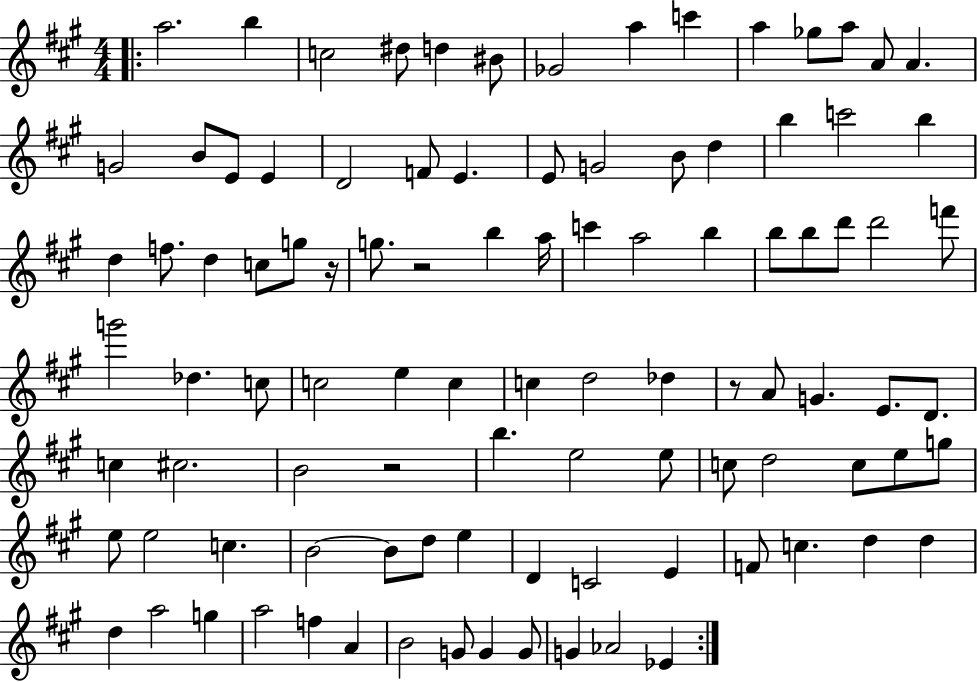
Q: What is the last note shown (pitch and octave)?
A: Eb4